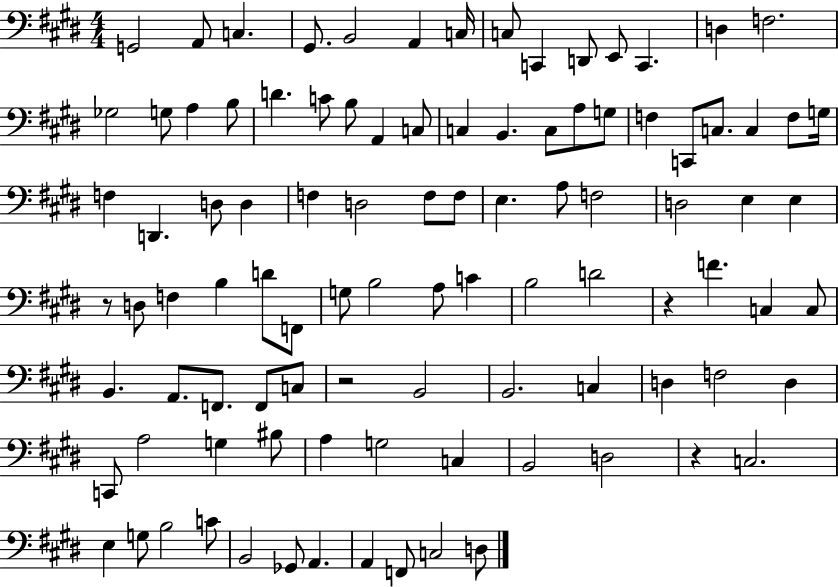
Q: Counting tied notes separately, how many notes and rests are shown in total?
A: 98